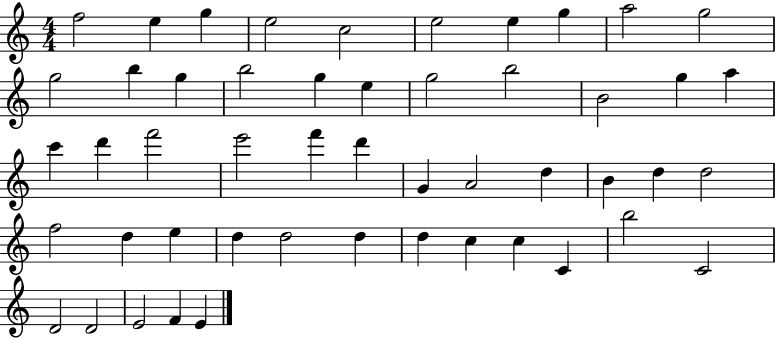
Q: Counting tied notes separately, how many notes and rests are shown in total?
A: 50